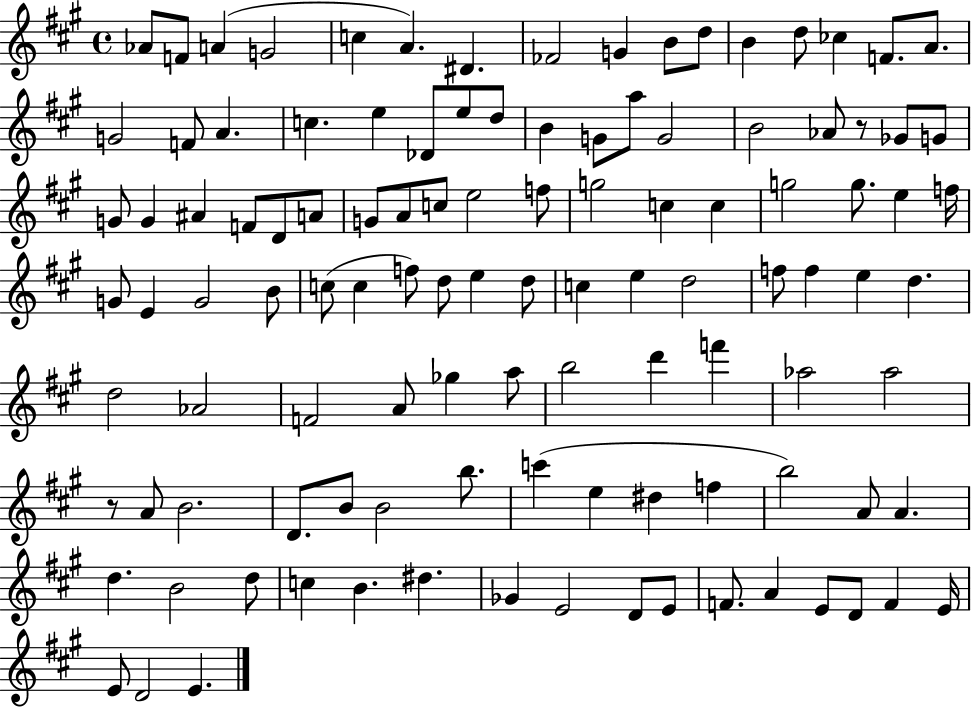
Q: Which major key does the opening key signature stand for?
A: A major